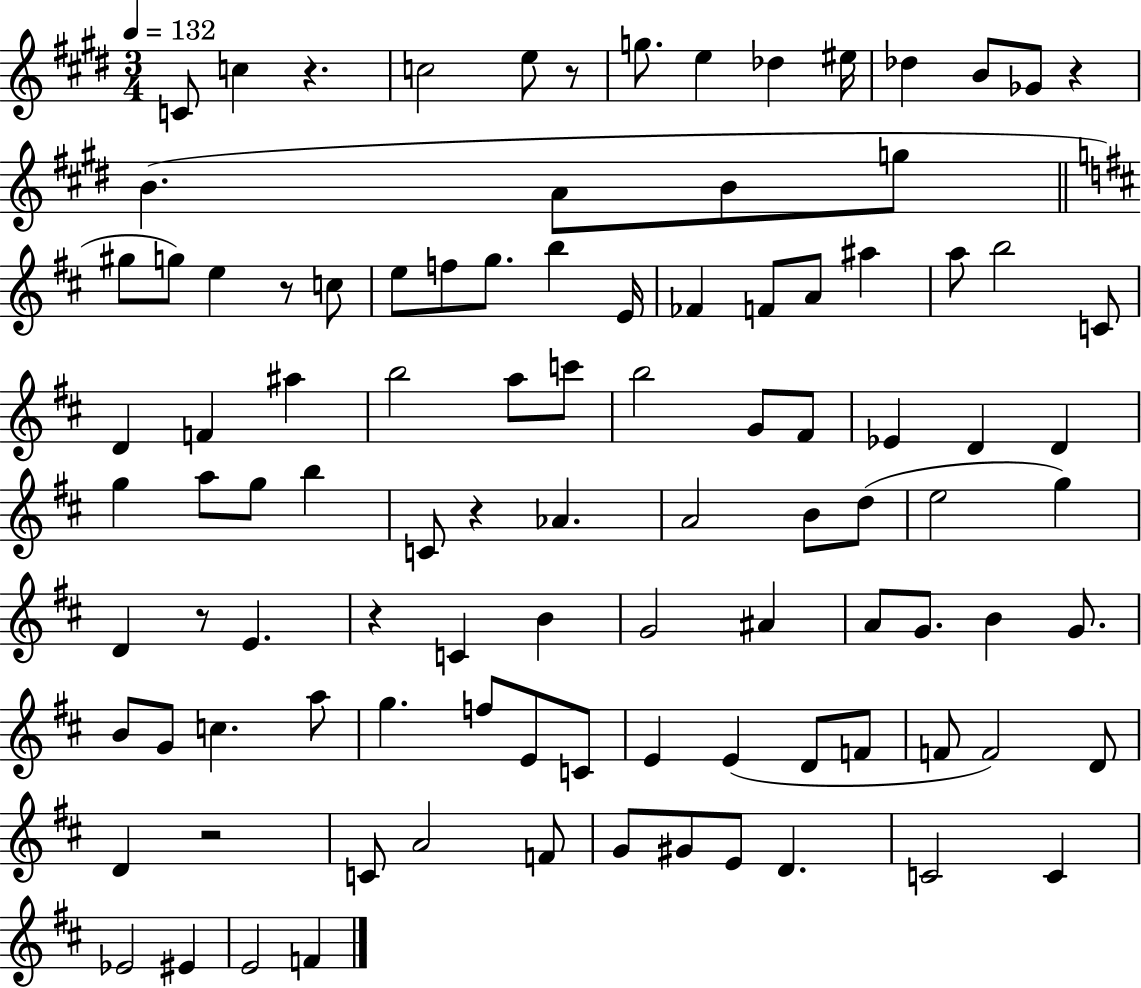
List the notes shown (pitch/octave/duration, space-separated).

C4/e C5/q R/q. C5/h E5/e R/e G5/e. E5/q Db5/q E#5/s Db5/q B4/e Gb4/e R/q B4/q. A4/e B4/e G5/e G#5/e G5/e E5/q R/e C5/e E5/e F5/e G5/e. B5/q E4/s Fb4/q F4/e A4/e A#5/q A5/e B5/h C4/e D4/q F4/q A#5/q B5/h A5/e C6/e B5/h G4/e F#4/e Eb4/q D4/q D4/q G5/q A5/e G5/e B5/q C4/e R/q Ab4/q. A4/h B4/e D5/e E5/h G5/q D4/q R/e E4/q. R/q C4/q B4/q G4/h A#4/q A4/e G4/e. B4/q G4/e. B4/e G4/e C5/q. A5/e G5/q. F5/e E4/e C4/e E4/q E4/q D4/e F4/e F4/e F4/h D4/e D4/q R/h C4/e A4/h F4/e G4/e G#4/e E4/e D4/q. C4/h C4/q Eb4/h E#4/q E4/h F4/q